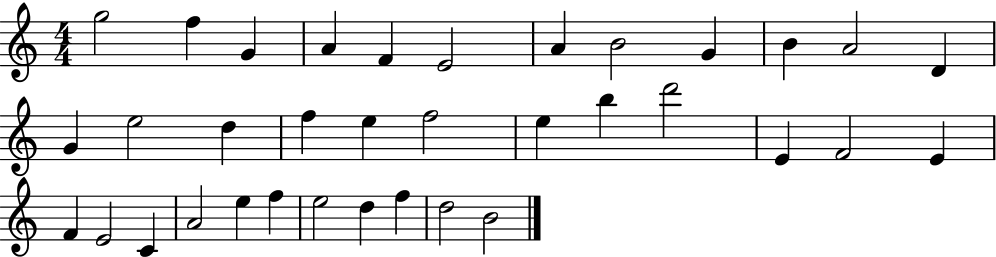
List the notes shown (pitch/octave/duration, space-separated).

G5/h F5/q G4/q A4/q F4/q E4/h A4/q B4/h G4/q B4/q A4/h D4/q G4/q E5/h D5/q F5/q E5/q F5/h E5/q B5/q D6/h E4/q F4/h E4/q F4/q E4/h C4/q A4/h E5/q F5/q E5/h D5/q F5/q D5/h B4/h